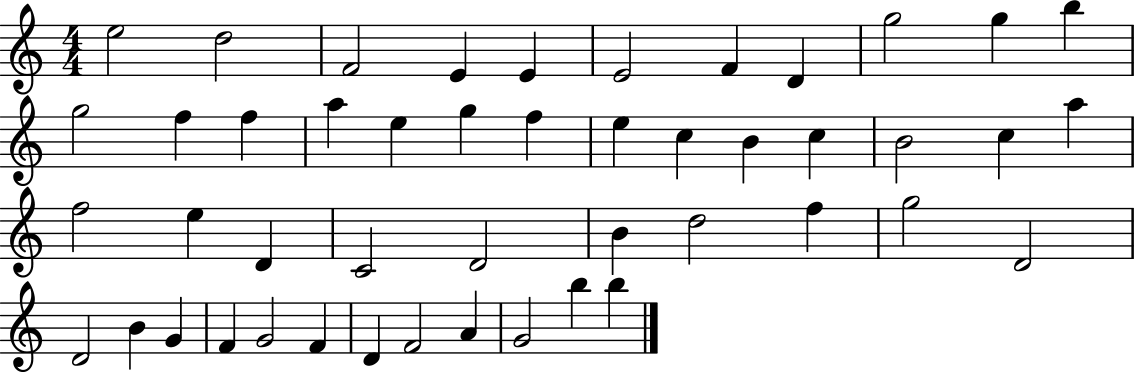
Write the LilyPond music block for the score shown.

{
  \clef treble
  \numericTimeSignature
  \time 4/4
  \key c \major
  e''2 d''2 | f'2 e'4 e'4 | e'2 f'4 d'4 | g''2 g''4 b''4 | \break g''2 f''4 f''4 | a''4 e''4 g''4 f''4 | e''4 c''4 b'4 c''4 | b'2 c''4 a''4 | \break f''2 e''4 d'4 | c'2 d'2 | b'4 d''2 f''4 | g''2 d'2 | \break d'2 b'4 g'4 | f'4 g'2 f'4 | d'4 f'2 a'4 | g'2 b''4 b''4 | \break \bar "|."
}